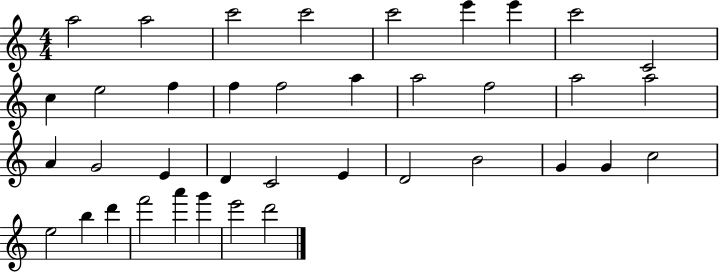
X:1
T:
M:4/4
L:1/8
K:C
a4 a4 | c'4 c'4 | c'4 e'2 e'2 | c'4 C4 |
c2 e4 f2 | f2 f4 a2 | a4 f4 | a4 a4 |
A2 G4 E2 | D2 C4 E2 | D4 B4 | G2 G2 c4 |
e4 b2 d'2 | f'4 a'2 g'2 | e'4 d'4 |]